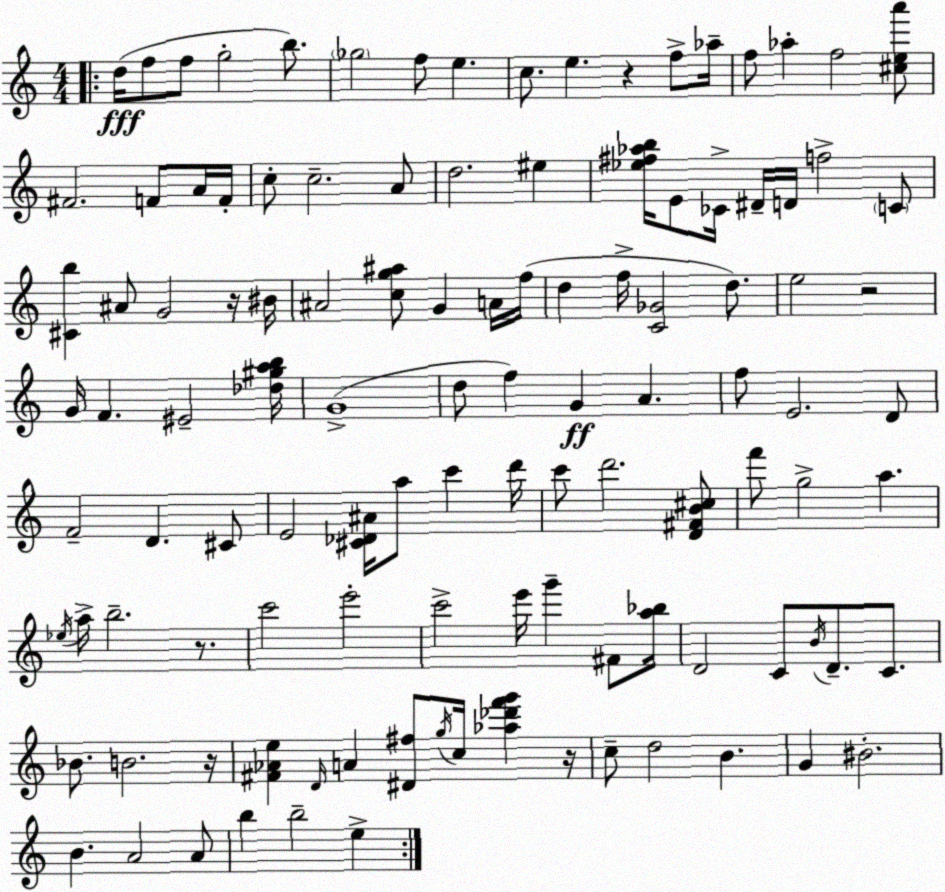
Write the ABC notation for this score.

X:1
T:
M:4/4
L:1/8
K:C
|: (!fff!d/2 f f .g4 b3/2) | _g4 f e3 | c3/2 e3 z2 !accent!f !tenuto!_a/2 | f ._a2 f4 [^ce=a'] |
^F6 =F A/2 .=F/2 | .c !tenuto!c6 A | d6 ^e2 | [_e^f_ab]/2 =E !accent!_C/2 !tenuto!^D/2 =D/2 !accent!=f4 =C |
[^Cb]2 ^A G4 z/2 ^B/2 | ^A4 [cg^a] G2 =A/2 (f/2 | d2 !accent!f/2 [C_G]4 d3/2) | e4 z4 |
G/2 F3 !tenuto!^E4 [_d^gab]/2 | (!accent!G8 | d f2) !ff!G2 A3 | f E6 D |
!tenuto!F4 D3 ^C | E4 [^C_D^A]/2 =a =c'2 =d'/2 | c' d'6 [D^FB^c] | f' !accent!g4 a3 |
{/_e/2} !accent!a/2 !tenuto!b6 z3/2 | c'4 .e'4 | !accent!c'4 e'/2 !tenuto!g'2 ^F [a_b]/2 | D4 C {/B/2} !tenuto!D3/2 C3/2 |
_B3/2 =B6 z/2 | [^F_Ae]2 {D/2} =A2 [^D^f] {/g/2} c/2 [_a_d'=f'g']2 z/2 | !tenuto!c d4 B3 | G2 .^B6 |
B3 A4 A | b2 !tenuto!b4 !accent!e2 :|